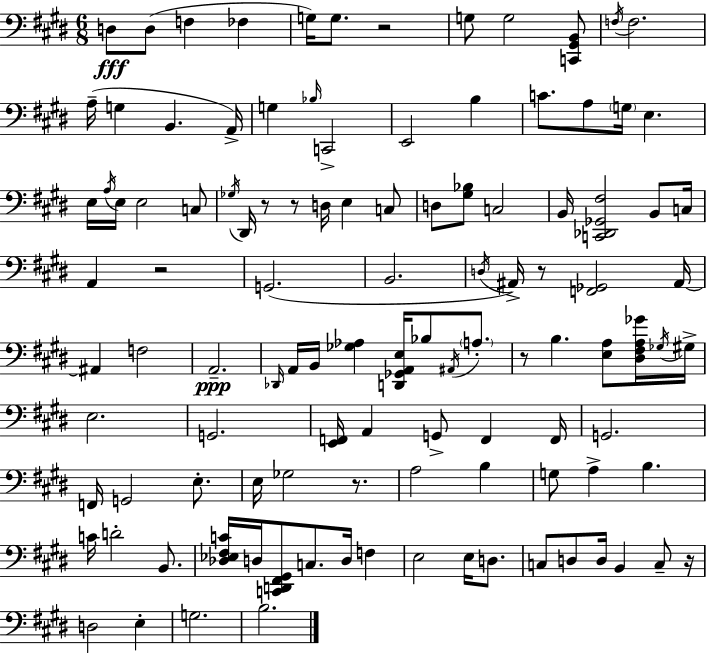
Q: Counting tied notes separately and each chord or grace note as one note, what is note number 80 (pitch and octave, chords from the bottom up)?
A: G3